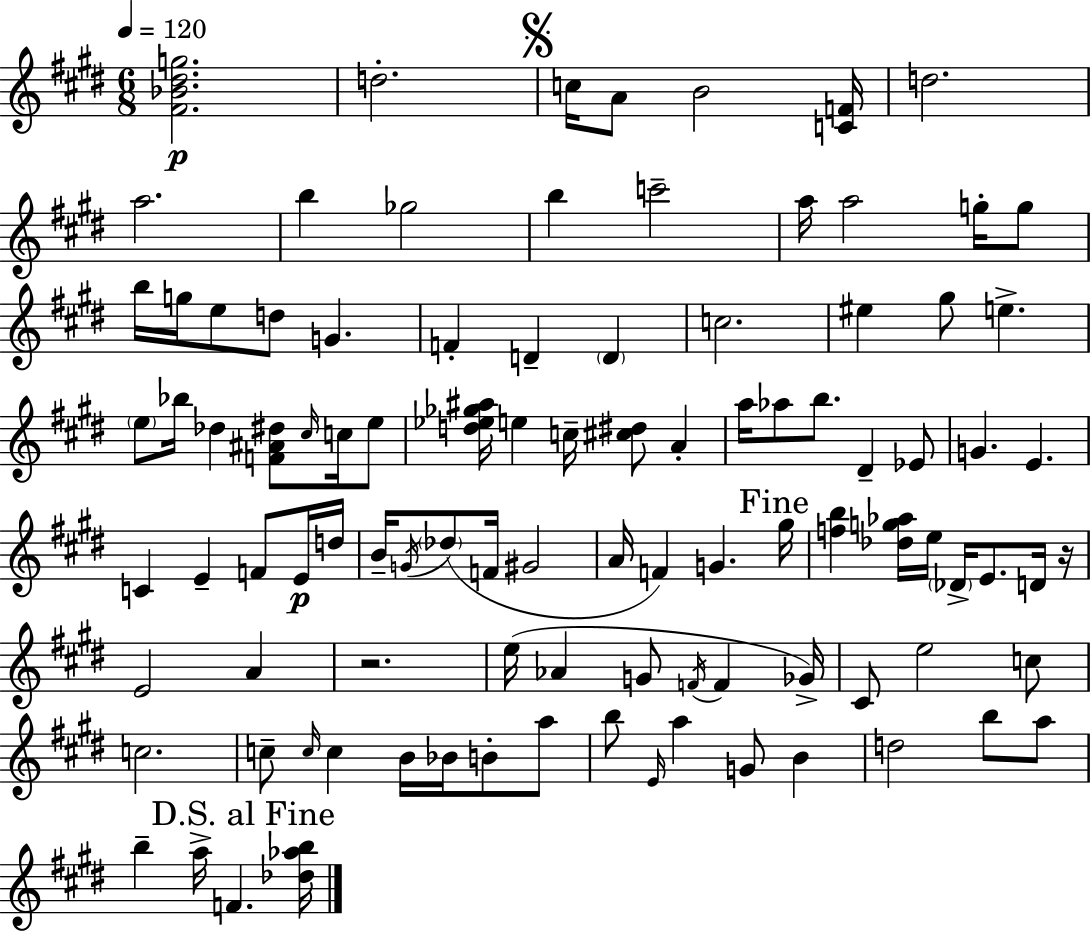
{
  \clef treble
  \numericTimeSignature
  \time 6/8
  \key e \major
  \tempo 4 = 120
  <fis' bes' dis'' g''>2.\p | d''2.-. | \mark \markup { \musicglyph "scripts.segno" } c''16 a'8 b'2 <c' f'>16 | d''2. | \break a''2. | b''4 ges''2 | b''4 c'''2-- | a''16 a''2 g''16-. g''8 | \break b''16 g''16 e''8 d''8 g'4. | f'4-. d'4-- \parenthesize d'4 | c''2. | eis''4 gis''8 e''4.-> | \break \parenthesize e''8 bes''16 des''4 <f' ais' dis''>8 \grace { cis''16 } c''16 e''8 | <d'' ees'' ges'' ais''>16 e''4 c''16-- <cis'' dis''>8 a'4-. | a''16 aes''8 b''8. dis'4-- ees'8 | g'4. e'4. | \break c'4 e'4-- f'8 e'16\p d''16 | b'16-- \acciaccatura { g'16 } \parenthesize des''8( f'16 gis'2 | a'16 f'4) g'4. gis''16 | \once \override Score.RehearsalMark.break-visibility = #begin-of-line-invisible \once \override Score.RehearsalMark.self-alignment-X = #RIGHT \mark "Fine" <f'' b''>4 <des'' g'' aes''>16 e''16 \parenthesize des'16-> e'8. d'16 r16 | \break e'2 a'4 | r2. | e''16( aes'4 g'8 \acciaccatura { f'16 } f'4 ges'16->) | cis'8 e''2 c''8 | \break c''2. | c''8-- \grace { c''16 } c''4 b'16 bes'16 b'8-. a''8 | b''8 \grace { e'16 } a''4 g'8 b'4 | d''2 b''8 a''8 | \break b''4-- a''16-> f'4. <des'' aes'' b''>16 | \once \override Score.RehearsalMark.break-visibility = #begin-of-line-invisible \once \override Score.RehearsalMark.self-alignment-X = #RIGHT \mark "D.S. al Fine" \bar "|."
}